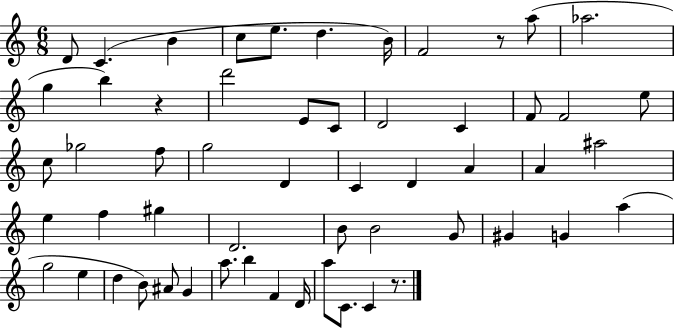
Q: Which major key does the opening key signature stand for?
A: C major